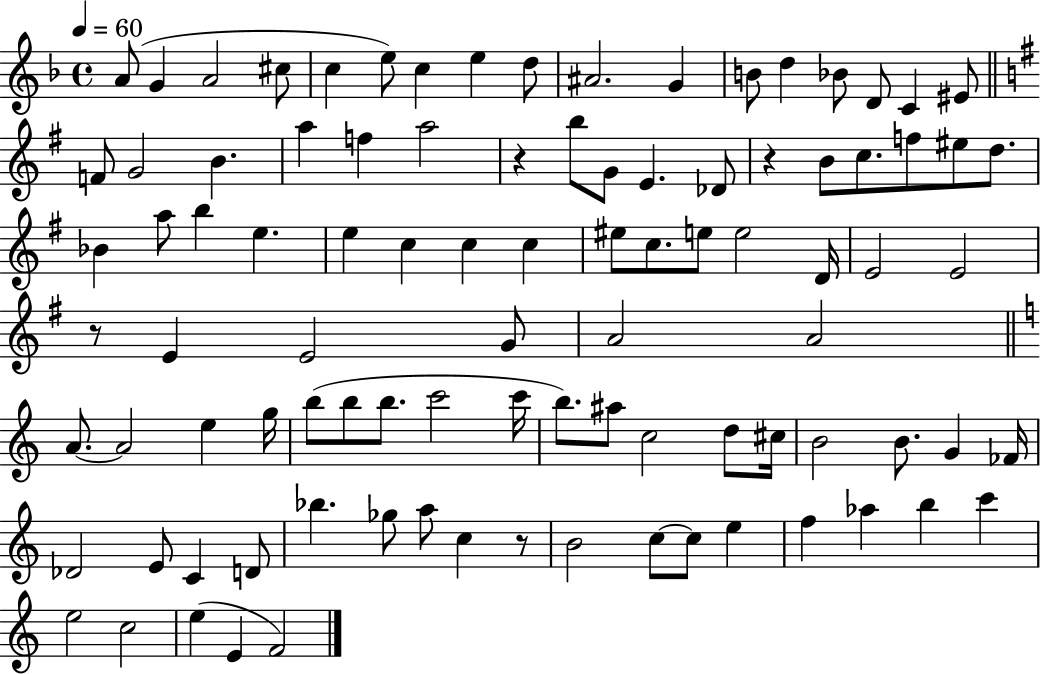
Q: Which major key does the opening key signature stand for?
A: F major